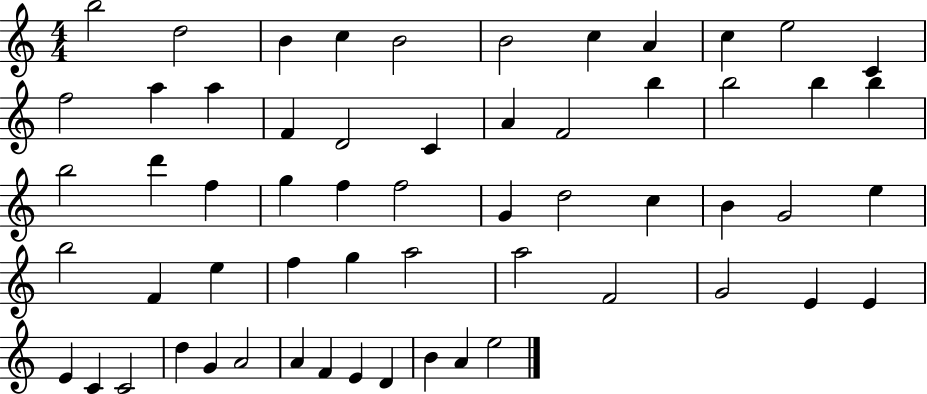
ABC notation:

X:1
T:
M:4/4
L:1/8
K:C
b4 d4 | B2 c2 B4 | B4 c2 A2 | c2 e4 C2 |
f4 a2 a2 | F2 D4 C2 | A2 F4 b2 | b4 b2 b2 |
b4 d'2 f2 | g2 f2 f4 | G2 d4 c2 | B2 G4 e2 |
b4 F2 e2 | f2 g2 a4 | a4 F4 | G4 E2 E2 |
E2 C2 C4 | d2 G2 A4 | A2 F2 E2 D2 | B2 A2 e4 |]